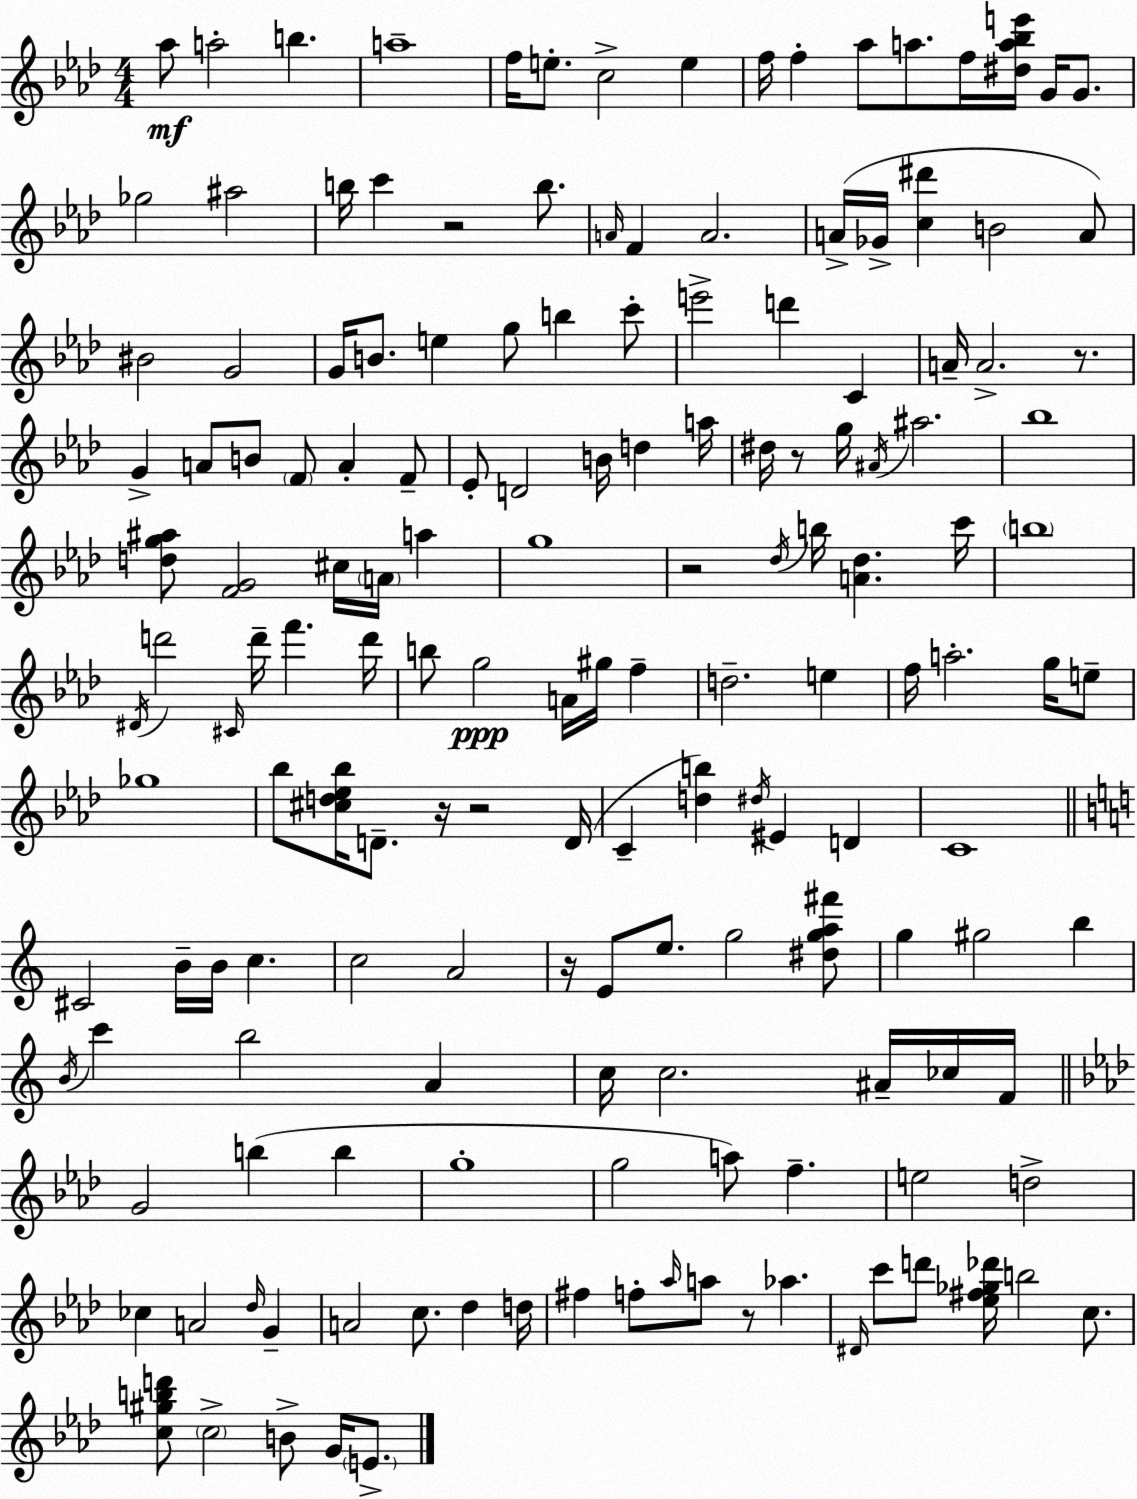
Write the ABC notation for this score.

X:1
T:
M:4/4
L:1/8
K:Ab
!mf!a .=a4 =b3 | !tenuto!=a8 | f/2 .=e3/2 !accent!c4 =e2 | f/2 .f2 a =a3/2 f/2 [^d=ab=e']/2 G/2 G3/2 |
_g4 ^a4 | =b/2 c'2 z4 =b3/2 | {=A/2} F2 =A6 | (!accent!=A/2 !accent!_G/2 [c^d']2 =B4 =A) |
^B4 G4 | G/2 =B3/2 =e2 g =b2 .c' | !accent!=e'4 =d'2 C2 | !tenuto!=A/2 !accent!=A6 z3/2 |
!accent!G2 =A =B F .=A2 !tenuto!F | .E =D4 =B/2 =d2 =a/2 | ^d/2 z g/2 {/^A/2} ^a6 | b8 |
[=dg^a] [FG]4 ^c/2 =A/2 =a2 | g8 | z4 {/d/2} =b/2 [=Ad]3 c'/2 | =b8 |
{/^D/2} =d'4 {^C/2} !tenuto!=d'/2 f'3 =d'/2 | =b !ppp!g4 =A/2 ^g/2 !tenuto!f2 | !tenuto!=d6 =e2 | f/2 .=a6 g/2 !tenuto!=e |
_g8 | b [^c=deb]/2 !tenuto!=D3/2 z/2 z4 (=D/2 | !tenuto!C2 [=d=b]2) {/^d/2} ^E2 =D2 | C8 ||
K:C
^C4 !tenuto!B/2 B/2 =c3 | c4 A4 | z/2 E e3/2 g4 [^dga^f'] | g2 ^g4 b2 |
{/B/2} c'2 b4 A2 | c/2 c6 !tenuto!^A/2 _c/2 F/2 ||
K:Ab
G4 (=b2 =b2 | .g8 | g4 =a) !tenuto!f3 | =e4 !accent!=d4 |
_c2 =A4 {d/2} !tenuto!G2 | =A4 c3/2 d2 =d/2 | ^f2 .=f {a/2} =a z _a3 | {^D/2} c' =d' [e^f_g_d']/2 =b4 c3/2 |
[c^g=b=d'] !accent!c4 !accent!=B =G/2 !accent!=E3/2 |]